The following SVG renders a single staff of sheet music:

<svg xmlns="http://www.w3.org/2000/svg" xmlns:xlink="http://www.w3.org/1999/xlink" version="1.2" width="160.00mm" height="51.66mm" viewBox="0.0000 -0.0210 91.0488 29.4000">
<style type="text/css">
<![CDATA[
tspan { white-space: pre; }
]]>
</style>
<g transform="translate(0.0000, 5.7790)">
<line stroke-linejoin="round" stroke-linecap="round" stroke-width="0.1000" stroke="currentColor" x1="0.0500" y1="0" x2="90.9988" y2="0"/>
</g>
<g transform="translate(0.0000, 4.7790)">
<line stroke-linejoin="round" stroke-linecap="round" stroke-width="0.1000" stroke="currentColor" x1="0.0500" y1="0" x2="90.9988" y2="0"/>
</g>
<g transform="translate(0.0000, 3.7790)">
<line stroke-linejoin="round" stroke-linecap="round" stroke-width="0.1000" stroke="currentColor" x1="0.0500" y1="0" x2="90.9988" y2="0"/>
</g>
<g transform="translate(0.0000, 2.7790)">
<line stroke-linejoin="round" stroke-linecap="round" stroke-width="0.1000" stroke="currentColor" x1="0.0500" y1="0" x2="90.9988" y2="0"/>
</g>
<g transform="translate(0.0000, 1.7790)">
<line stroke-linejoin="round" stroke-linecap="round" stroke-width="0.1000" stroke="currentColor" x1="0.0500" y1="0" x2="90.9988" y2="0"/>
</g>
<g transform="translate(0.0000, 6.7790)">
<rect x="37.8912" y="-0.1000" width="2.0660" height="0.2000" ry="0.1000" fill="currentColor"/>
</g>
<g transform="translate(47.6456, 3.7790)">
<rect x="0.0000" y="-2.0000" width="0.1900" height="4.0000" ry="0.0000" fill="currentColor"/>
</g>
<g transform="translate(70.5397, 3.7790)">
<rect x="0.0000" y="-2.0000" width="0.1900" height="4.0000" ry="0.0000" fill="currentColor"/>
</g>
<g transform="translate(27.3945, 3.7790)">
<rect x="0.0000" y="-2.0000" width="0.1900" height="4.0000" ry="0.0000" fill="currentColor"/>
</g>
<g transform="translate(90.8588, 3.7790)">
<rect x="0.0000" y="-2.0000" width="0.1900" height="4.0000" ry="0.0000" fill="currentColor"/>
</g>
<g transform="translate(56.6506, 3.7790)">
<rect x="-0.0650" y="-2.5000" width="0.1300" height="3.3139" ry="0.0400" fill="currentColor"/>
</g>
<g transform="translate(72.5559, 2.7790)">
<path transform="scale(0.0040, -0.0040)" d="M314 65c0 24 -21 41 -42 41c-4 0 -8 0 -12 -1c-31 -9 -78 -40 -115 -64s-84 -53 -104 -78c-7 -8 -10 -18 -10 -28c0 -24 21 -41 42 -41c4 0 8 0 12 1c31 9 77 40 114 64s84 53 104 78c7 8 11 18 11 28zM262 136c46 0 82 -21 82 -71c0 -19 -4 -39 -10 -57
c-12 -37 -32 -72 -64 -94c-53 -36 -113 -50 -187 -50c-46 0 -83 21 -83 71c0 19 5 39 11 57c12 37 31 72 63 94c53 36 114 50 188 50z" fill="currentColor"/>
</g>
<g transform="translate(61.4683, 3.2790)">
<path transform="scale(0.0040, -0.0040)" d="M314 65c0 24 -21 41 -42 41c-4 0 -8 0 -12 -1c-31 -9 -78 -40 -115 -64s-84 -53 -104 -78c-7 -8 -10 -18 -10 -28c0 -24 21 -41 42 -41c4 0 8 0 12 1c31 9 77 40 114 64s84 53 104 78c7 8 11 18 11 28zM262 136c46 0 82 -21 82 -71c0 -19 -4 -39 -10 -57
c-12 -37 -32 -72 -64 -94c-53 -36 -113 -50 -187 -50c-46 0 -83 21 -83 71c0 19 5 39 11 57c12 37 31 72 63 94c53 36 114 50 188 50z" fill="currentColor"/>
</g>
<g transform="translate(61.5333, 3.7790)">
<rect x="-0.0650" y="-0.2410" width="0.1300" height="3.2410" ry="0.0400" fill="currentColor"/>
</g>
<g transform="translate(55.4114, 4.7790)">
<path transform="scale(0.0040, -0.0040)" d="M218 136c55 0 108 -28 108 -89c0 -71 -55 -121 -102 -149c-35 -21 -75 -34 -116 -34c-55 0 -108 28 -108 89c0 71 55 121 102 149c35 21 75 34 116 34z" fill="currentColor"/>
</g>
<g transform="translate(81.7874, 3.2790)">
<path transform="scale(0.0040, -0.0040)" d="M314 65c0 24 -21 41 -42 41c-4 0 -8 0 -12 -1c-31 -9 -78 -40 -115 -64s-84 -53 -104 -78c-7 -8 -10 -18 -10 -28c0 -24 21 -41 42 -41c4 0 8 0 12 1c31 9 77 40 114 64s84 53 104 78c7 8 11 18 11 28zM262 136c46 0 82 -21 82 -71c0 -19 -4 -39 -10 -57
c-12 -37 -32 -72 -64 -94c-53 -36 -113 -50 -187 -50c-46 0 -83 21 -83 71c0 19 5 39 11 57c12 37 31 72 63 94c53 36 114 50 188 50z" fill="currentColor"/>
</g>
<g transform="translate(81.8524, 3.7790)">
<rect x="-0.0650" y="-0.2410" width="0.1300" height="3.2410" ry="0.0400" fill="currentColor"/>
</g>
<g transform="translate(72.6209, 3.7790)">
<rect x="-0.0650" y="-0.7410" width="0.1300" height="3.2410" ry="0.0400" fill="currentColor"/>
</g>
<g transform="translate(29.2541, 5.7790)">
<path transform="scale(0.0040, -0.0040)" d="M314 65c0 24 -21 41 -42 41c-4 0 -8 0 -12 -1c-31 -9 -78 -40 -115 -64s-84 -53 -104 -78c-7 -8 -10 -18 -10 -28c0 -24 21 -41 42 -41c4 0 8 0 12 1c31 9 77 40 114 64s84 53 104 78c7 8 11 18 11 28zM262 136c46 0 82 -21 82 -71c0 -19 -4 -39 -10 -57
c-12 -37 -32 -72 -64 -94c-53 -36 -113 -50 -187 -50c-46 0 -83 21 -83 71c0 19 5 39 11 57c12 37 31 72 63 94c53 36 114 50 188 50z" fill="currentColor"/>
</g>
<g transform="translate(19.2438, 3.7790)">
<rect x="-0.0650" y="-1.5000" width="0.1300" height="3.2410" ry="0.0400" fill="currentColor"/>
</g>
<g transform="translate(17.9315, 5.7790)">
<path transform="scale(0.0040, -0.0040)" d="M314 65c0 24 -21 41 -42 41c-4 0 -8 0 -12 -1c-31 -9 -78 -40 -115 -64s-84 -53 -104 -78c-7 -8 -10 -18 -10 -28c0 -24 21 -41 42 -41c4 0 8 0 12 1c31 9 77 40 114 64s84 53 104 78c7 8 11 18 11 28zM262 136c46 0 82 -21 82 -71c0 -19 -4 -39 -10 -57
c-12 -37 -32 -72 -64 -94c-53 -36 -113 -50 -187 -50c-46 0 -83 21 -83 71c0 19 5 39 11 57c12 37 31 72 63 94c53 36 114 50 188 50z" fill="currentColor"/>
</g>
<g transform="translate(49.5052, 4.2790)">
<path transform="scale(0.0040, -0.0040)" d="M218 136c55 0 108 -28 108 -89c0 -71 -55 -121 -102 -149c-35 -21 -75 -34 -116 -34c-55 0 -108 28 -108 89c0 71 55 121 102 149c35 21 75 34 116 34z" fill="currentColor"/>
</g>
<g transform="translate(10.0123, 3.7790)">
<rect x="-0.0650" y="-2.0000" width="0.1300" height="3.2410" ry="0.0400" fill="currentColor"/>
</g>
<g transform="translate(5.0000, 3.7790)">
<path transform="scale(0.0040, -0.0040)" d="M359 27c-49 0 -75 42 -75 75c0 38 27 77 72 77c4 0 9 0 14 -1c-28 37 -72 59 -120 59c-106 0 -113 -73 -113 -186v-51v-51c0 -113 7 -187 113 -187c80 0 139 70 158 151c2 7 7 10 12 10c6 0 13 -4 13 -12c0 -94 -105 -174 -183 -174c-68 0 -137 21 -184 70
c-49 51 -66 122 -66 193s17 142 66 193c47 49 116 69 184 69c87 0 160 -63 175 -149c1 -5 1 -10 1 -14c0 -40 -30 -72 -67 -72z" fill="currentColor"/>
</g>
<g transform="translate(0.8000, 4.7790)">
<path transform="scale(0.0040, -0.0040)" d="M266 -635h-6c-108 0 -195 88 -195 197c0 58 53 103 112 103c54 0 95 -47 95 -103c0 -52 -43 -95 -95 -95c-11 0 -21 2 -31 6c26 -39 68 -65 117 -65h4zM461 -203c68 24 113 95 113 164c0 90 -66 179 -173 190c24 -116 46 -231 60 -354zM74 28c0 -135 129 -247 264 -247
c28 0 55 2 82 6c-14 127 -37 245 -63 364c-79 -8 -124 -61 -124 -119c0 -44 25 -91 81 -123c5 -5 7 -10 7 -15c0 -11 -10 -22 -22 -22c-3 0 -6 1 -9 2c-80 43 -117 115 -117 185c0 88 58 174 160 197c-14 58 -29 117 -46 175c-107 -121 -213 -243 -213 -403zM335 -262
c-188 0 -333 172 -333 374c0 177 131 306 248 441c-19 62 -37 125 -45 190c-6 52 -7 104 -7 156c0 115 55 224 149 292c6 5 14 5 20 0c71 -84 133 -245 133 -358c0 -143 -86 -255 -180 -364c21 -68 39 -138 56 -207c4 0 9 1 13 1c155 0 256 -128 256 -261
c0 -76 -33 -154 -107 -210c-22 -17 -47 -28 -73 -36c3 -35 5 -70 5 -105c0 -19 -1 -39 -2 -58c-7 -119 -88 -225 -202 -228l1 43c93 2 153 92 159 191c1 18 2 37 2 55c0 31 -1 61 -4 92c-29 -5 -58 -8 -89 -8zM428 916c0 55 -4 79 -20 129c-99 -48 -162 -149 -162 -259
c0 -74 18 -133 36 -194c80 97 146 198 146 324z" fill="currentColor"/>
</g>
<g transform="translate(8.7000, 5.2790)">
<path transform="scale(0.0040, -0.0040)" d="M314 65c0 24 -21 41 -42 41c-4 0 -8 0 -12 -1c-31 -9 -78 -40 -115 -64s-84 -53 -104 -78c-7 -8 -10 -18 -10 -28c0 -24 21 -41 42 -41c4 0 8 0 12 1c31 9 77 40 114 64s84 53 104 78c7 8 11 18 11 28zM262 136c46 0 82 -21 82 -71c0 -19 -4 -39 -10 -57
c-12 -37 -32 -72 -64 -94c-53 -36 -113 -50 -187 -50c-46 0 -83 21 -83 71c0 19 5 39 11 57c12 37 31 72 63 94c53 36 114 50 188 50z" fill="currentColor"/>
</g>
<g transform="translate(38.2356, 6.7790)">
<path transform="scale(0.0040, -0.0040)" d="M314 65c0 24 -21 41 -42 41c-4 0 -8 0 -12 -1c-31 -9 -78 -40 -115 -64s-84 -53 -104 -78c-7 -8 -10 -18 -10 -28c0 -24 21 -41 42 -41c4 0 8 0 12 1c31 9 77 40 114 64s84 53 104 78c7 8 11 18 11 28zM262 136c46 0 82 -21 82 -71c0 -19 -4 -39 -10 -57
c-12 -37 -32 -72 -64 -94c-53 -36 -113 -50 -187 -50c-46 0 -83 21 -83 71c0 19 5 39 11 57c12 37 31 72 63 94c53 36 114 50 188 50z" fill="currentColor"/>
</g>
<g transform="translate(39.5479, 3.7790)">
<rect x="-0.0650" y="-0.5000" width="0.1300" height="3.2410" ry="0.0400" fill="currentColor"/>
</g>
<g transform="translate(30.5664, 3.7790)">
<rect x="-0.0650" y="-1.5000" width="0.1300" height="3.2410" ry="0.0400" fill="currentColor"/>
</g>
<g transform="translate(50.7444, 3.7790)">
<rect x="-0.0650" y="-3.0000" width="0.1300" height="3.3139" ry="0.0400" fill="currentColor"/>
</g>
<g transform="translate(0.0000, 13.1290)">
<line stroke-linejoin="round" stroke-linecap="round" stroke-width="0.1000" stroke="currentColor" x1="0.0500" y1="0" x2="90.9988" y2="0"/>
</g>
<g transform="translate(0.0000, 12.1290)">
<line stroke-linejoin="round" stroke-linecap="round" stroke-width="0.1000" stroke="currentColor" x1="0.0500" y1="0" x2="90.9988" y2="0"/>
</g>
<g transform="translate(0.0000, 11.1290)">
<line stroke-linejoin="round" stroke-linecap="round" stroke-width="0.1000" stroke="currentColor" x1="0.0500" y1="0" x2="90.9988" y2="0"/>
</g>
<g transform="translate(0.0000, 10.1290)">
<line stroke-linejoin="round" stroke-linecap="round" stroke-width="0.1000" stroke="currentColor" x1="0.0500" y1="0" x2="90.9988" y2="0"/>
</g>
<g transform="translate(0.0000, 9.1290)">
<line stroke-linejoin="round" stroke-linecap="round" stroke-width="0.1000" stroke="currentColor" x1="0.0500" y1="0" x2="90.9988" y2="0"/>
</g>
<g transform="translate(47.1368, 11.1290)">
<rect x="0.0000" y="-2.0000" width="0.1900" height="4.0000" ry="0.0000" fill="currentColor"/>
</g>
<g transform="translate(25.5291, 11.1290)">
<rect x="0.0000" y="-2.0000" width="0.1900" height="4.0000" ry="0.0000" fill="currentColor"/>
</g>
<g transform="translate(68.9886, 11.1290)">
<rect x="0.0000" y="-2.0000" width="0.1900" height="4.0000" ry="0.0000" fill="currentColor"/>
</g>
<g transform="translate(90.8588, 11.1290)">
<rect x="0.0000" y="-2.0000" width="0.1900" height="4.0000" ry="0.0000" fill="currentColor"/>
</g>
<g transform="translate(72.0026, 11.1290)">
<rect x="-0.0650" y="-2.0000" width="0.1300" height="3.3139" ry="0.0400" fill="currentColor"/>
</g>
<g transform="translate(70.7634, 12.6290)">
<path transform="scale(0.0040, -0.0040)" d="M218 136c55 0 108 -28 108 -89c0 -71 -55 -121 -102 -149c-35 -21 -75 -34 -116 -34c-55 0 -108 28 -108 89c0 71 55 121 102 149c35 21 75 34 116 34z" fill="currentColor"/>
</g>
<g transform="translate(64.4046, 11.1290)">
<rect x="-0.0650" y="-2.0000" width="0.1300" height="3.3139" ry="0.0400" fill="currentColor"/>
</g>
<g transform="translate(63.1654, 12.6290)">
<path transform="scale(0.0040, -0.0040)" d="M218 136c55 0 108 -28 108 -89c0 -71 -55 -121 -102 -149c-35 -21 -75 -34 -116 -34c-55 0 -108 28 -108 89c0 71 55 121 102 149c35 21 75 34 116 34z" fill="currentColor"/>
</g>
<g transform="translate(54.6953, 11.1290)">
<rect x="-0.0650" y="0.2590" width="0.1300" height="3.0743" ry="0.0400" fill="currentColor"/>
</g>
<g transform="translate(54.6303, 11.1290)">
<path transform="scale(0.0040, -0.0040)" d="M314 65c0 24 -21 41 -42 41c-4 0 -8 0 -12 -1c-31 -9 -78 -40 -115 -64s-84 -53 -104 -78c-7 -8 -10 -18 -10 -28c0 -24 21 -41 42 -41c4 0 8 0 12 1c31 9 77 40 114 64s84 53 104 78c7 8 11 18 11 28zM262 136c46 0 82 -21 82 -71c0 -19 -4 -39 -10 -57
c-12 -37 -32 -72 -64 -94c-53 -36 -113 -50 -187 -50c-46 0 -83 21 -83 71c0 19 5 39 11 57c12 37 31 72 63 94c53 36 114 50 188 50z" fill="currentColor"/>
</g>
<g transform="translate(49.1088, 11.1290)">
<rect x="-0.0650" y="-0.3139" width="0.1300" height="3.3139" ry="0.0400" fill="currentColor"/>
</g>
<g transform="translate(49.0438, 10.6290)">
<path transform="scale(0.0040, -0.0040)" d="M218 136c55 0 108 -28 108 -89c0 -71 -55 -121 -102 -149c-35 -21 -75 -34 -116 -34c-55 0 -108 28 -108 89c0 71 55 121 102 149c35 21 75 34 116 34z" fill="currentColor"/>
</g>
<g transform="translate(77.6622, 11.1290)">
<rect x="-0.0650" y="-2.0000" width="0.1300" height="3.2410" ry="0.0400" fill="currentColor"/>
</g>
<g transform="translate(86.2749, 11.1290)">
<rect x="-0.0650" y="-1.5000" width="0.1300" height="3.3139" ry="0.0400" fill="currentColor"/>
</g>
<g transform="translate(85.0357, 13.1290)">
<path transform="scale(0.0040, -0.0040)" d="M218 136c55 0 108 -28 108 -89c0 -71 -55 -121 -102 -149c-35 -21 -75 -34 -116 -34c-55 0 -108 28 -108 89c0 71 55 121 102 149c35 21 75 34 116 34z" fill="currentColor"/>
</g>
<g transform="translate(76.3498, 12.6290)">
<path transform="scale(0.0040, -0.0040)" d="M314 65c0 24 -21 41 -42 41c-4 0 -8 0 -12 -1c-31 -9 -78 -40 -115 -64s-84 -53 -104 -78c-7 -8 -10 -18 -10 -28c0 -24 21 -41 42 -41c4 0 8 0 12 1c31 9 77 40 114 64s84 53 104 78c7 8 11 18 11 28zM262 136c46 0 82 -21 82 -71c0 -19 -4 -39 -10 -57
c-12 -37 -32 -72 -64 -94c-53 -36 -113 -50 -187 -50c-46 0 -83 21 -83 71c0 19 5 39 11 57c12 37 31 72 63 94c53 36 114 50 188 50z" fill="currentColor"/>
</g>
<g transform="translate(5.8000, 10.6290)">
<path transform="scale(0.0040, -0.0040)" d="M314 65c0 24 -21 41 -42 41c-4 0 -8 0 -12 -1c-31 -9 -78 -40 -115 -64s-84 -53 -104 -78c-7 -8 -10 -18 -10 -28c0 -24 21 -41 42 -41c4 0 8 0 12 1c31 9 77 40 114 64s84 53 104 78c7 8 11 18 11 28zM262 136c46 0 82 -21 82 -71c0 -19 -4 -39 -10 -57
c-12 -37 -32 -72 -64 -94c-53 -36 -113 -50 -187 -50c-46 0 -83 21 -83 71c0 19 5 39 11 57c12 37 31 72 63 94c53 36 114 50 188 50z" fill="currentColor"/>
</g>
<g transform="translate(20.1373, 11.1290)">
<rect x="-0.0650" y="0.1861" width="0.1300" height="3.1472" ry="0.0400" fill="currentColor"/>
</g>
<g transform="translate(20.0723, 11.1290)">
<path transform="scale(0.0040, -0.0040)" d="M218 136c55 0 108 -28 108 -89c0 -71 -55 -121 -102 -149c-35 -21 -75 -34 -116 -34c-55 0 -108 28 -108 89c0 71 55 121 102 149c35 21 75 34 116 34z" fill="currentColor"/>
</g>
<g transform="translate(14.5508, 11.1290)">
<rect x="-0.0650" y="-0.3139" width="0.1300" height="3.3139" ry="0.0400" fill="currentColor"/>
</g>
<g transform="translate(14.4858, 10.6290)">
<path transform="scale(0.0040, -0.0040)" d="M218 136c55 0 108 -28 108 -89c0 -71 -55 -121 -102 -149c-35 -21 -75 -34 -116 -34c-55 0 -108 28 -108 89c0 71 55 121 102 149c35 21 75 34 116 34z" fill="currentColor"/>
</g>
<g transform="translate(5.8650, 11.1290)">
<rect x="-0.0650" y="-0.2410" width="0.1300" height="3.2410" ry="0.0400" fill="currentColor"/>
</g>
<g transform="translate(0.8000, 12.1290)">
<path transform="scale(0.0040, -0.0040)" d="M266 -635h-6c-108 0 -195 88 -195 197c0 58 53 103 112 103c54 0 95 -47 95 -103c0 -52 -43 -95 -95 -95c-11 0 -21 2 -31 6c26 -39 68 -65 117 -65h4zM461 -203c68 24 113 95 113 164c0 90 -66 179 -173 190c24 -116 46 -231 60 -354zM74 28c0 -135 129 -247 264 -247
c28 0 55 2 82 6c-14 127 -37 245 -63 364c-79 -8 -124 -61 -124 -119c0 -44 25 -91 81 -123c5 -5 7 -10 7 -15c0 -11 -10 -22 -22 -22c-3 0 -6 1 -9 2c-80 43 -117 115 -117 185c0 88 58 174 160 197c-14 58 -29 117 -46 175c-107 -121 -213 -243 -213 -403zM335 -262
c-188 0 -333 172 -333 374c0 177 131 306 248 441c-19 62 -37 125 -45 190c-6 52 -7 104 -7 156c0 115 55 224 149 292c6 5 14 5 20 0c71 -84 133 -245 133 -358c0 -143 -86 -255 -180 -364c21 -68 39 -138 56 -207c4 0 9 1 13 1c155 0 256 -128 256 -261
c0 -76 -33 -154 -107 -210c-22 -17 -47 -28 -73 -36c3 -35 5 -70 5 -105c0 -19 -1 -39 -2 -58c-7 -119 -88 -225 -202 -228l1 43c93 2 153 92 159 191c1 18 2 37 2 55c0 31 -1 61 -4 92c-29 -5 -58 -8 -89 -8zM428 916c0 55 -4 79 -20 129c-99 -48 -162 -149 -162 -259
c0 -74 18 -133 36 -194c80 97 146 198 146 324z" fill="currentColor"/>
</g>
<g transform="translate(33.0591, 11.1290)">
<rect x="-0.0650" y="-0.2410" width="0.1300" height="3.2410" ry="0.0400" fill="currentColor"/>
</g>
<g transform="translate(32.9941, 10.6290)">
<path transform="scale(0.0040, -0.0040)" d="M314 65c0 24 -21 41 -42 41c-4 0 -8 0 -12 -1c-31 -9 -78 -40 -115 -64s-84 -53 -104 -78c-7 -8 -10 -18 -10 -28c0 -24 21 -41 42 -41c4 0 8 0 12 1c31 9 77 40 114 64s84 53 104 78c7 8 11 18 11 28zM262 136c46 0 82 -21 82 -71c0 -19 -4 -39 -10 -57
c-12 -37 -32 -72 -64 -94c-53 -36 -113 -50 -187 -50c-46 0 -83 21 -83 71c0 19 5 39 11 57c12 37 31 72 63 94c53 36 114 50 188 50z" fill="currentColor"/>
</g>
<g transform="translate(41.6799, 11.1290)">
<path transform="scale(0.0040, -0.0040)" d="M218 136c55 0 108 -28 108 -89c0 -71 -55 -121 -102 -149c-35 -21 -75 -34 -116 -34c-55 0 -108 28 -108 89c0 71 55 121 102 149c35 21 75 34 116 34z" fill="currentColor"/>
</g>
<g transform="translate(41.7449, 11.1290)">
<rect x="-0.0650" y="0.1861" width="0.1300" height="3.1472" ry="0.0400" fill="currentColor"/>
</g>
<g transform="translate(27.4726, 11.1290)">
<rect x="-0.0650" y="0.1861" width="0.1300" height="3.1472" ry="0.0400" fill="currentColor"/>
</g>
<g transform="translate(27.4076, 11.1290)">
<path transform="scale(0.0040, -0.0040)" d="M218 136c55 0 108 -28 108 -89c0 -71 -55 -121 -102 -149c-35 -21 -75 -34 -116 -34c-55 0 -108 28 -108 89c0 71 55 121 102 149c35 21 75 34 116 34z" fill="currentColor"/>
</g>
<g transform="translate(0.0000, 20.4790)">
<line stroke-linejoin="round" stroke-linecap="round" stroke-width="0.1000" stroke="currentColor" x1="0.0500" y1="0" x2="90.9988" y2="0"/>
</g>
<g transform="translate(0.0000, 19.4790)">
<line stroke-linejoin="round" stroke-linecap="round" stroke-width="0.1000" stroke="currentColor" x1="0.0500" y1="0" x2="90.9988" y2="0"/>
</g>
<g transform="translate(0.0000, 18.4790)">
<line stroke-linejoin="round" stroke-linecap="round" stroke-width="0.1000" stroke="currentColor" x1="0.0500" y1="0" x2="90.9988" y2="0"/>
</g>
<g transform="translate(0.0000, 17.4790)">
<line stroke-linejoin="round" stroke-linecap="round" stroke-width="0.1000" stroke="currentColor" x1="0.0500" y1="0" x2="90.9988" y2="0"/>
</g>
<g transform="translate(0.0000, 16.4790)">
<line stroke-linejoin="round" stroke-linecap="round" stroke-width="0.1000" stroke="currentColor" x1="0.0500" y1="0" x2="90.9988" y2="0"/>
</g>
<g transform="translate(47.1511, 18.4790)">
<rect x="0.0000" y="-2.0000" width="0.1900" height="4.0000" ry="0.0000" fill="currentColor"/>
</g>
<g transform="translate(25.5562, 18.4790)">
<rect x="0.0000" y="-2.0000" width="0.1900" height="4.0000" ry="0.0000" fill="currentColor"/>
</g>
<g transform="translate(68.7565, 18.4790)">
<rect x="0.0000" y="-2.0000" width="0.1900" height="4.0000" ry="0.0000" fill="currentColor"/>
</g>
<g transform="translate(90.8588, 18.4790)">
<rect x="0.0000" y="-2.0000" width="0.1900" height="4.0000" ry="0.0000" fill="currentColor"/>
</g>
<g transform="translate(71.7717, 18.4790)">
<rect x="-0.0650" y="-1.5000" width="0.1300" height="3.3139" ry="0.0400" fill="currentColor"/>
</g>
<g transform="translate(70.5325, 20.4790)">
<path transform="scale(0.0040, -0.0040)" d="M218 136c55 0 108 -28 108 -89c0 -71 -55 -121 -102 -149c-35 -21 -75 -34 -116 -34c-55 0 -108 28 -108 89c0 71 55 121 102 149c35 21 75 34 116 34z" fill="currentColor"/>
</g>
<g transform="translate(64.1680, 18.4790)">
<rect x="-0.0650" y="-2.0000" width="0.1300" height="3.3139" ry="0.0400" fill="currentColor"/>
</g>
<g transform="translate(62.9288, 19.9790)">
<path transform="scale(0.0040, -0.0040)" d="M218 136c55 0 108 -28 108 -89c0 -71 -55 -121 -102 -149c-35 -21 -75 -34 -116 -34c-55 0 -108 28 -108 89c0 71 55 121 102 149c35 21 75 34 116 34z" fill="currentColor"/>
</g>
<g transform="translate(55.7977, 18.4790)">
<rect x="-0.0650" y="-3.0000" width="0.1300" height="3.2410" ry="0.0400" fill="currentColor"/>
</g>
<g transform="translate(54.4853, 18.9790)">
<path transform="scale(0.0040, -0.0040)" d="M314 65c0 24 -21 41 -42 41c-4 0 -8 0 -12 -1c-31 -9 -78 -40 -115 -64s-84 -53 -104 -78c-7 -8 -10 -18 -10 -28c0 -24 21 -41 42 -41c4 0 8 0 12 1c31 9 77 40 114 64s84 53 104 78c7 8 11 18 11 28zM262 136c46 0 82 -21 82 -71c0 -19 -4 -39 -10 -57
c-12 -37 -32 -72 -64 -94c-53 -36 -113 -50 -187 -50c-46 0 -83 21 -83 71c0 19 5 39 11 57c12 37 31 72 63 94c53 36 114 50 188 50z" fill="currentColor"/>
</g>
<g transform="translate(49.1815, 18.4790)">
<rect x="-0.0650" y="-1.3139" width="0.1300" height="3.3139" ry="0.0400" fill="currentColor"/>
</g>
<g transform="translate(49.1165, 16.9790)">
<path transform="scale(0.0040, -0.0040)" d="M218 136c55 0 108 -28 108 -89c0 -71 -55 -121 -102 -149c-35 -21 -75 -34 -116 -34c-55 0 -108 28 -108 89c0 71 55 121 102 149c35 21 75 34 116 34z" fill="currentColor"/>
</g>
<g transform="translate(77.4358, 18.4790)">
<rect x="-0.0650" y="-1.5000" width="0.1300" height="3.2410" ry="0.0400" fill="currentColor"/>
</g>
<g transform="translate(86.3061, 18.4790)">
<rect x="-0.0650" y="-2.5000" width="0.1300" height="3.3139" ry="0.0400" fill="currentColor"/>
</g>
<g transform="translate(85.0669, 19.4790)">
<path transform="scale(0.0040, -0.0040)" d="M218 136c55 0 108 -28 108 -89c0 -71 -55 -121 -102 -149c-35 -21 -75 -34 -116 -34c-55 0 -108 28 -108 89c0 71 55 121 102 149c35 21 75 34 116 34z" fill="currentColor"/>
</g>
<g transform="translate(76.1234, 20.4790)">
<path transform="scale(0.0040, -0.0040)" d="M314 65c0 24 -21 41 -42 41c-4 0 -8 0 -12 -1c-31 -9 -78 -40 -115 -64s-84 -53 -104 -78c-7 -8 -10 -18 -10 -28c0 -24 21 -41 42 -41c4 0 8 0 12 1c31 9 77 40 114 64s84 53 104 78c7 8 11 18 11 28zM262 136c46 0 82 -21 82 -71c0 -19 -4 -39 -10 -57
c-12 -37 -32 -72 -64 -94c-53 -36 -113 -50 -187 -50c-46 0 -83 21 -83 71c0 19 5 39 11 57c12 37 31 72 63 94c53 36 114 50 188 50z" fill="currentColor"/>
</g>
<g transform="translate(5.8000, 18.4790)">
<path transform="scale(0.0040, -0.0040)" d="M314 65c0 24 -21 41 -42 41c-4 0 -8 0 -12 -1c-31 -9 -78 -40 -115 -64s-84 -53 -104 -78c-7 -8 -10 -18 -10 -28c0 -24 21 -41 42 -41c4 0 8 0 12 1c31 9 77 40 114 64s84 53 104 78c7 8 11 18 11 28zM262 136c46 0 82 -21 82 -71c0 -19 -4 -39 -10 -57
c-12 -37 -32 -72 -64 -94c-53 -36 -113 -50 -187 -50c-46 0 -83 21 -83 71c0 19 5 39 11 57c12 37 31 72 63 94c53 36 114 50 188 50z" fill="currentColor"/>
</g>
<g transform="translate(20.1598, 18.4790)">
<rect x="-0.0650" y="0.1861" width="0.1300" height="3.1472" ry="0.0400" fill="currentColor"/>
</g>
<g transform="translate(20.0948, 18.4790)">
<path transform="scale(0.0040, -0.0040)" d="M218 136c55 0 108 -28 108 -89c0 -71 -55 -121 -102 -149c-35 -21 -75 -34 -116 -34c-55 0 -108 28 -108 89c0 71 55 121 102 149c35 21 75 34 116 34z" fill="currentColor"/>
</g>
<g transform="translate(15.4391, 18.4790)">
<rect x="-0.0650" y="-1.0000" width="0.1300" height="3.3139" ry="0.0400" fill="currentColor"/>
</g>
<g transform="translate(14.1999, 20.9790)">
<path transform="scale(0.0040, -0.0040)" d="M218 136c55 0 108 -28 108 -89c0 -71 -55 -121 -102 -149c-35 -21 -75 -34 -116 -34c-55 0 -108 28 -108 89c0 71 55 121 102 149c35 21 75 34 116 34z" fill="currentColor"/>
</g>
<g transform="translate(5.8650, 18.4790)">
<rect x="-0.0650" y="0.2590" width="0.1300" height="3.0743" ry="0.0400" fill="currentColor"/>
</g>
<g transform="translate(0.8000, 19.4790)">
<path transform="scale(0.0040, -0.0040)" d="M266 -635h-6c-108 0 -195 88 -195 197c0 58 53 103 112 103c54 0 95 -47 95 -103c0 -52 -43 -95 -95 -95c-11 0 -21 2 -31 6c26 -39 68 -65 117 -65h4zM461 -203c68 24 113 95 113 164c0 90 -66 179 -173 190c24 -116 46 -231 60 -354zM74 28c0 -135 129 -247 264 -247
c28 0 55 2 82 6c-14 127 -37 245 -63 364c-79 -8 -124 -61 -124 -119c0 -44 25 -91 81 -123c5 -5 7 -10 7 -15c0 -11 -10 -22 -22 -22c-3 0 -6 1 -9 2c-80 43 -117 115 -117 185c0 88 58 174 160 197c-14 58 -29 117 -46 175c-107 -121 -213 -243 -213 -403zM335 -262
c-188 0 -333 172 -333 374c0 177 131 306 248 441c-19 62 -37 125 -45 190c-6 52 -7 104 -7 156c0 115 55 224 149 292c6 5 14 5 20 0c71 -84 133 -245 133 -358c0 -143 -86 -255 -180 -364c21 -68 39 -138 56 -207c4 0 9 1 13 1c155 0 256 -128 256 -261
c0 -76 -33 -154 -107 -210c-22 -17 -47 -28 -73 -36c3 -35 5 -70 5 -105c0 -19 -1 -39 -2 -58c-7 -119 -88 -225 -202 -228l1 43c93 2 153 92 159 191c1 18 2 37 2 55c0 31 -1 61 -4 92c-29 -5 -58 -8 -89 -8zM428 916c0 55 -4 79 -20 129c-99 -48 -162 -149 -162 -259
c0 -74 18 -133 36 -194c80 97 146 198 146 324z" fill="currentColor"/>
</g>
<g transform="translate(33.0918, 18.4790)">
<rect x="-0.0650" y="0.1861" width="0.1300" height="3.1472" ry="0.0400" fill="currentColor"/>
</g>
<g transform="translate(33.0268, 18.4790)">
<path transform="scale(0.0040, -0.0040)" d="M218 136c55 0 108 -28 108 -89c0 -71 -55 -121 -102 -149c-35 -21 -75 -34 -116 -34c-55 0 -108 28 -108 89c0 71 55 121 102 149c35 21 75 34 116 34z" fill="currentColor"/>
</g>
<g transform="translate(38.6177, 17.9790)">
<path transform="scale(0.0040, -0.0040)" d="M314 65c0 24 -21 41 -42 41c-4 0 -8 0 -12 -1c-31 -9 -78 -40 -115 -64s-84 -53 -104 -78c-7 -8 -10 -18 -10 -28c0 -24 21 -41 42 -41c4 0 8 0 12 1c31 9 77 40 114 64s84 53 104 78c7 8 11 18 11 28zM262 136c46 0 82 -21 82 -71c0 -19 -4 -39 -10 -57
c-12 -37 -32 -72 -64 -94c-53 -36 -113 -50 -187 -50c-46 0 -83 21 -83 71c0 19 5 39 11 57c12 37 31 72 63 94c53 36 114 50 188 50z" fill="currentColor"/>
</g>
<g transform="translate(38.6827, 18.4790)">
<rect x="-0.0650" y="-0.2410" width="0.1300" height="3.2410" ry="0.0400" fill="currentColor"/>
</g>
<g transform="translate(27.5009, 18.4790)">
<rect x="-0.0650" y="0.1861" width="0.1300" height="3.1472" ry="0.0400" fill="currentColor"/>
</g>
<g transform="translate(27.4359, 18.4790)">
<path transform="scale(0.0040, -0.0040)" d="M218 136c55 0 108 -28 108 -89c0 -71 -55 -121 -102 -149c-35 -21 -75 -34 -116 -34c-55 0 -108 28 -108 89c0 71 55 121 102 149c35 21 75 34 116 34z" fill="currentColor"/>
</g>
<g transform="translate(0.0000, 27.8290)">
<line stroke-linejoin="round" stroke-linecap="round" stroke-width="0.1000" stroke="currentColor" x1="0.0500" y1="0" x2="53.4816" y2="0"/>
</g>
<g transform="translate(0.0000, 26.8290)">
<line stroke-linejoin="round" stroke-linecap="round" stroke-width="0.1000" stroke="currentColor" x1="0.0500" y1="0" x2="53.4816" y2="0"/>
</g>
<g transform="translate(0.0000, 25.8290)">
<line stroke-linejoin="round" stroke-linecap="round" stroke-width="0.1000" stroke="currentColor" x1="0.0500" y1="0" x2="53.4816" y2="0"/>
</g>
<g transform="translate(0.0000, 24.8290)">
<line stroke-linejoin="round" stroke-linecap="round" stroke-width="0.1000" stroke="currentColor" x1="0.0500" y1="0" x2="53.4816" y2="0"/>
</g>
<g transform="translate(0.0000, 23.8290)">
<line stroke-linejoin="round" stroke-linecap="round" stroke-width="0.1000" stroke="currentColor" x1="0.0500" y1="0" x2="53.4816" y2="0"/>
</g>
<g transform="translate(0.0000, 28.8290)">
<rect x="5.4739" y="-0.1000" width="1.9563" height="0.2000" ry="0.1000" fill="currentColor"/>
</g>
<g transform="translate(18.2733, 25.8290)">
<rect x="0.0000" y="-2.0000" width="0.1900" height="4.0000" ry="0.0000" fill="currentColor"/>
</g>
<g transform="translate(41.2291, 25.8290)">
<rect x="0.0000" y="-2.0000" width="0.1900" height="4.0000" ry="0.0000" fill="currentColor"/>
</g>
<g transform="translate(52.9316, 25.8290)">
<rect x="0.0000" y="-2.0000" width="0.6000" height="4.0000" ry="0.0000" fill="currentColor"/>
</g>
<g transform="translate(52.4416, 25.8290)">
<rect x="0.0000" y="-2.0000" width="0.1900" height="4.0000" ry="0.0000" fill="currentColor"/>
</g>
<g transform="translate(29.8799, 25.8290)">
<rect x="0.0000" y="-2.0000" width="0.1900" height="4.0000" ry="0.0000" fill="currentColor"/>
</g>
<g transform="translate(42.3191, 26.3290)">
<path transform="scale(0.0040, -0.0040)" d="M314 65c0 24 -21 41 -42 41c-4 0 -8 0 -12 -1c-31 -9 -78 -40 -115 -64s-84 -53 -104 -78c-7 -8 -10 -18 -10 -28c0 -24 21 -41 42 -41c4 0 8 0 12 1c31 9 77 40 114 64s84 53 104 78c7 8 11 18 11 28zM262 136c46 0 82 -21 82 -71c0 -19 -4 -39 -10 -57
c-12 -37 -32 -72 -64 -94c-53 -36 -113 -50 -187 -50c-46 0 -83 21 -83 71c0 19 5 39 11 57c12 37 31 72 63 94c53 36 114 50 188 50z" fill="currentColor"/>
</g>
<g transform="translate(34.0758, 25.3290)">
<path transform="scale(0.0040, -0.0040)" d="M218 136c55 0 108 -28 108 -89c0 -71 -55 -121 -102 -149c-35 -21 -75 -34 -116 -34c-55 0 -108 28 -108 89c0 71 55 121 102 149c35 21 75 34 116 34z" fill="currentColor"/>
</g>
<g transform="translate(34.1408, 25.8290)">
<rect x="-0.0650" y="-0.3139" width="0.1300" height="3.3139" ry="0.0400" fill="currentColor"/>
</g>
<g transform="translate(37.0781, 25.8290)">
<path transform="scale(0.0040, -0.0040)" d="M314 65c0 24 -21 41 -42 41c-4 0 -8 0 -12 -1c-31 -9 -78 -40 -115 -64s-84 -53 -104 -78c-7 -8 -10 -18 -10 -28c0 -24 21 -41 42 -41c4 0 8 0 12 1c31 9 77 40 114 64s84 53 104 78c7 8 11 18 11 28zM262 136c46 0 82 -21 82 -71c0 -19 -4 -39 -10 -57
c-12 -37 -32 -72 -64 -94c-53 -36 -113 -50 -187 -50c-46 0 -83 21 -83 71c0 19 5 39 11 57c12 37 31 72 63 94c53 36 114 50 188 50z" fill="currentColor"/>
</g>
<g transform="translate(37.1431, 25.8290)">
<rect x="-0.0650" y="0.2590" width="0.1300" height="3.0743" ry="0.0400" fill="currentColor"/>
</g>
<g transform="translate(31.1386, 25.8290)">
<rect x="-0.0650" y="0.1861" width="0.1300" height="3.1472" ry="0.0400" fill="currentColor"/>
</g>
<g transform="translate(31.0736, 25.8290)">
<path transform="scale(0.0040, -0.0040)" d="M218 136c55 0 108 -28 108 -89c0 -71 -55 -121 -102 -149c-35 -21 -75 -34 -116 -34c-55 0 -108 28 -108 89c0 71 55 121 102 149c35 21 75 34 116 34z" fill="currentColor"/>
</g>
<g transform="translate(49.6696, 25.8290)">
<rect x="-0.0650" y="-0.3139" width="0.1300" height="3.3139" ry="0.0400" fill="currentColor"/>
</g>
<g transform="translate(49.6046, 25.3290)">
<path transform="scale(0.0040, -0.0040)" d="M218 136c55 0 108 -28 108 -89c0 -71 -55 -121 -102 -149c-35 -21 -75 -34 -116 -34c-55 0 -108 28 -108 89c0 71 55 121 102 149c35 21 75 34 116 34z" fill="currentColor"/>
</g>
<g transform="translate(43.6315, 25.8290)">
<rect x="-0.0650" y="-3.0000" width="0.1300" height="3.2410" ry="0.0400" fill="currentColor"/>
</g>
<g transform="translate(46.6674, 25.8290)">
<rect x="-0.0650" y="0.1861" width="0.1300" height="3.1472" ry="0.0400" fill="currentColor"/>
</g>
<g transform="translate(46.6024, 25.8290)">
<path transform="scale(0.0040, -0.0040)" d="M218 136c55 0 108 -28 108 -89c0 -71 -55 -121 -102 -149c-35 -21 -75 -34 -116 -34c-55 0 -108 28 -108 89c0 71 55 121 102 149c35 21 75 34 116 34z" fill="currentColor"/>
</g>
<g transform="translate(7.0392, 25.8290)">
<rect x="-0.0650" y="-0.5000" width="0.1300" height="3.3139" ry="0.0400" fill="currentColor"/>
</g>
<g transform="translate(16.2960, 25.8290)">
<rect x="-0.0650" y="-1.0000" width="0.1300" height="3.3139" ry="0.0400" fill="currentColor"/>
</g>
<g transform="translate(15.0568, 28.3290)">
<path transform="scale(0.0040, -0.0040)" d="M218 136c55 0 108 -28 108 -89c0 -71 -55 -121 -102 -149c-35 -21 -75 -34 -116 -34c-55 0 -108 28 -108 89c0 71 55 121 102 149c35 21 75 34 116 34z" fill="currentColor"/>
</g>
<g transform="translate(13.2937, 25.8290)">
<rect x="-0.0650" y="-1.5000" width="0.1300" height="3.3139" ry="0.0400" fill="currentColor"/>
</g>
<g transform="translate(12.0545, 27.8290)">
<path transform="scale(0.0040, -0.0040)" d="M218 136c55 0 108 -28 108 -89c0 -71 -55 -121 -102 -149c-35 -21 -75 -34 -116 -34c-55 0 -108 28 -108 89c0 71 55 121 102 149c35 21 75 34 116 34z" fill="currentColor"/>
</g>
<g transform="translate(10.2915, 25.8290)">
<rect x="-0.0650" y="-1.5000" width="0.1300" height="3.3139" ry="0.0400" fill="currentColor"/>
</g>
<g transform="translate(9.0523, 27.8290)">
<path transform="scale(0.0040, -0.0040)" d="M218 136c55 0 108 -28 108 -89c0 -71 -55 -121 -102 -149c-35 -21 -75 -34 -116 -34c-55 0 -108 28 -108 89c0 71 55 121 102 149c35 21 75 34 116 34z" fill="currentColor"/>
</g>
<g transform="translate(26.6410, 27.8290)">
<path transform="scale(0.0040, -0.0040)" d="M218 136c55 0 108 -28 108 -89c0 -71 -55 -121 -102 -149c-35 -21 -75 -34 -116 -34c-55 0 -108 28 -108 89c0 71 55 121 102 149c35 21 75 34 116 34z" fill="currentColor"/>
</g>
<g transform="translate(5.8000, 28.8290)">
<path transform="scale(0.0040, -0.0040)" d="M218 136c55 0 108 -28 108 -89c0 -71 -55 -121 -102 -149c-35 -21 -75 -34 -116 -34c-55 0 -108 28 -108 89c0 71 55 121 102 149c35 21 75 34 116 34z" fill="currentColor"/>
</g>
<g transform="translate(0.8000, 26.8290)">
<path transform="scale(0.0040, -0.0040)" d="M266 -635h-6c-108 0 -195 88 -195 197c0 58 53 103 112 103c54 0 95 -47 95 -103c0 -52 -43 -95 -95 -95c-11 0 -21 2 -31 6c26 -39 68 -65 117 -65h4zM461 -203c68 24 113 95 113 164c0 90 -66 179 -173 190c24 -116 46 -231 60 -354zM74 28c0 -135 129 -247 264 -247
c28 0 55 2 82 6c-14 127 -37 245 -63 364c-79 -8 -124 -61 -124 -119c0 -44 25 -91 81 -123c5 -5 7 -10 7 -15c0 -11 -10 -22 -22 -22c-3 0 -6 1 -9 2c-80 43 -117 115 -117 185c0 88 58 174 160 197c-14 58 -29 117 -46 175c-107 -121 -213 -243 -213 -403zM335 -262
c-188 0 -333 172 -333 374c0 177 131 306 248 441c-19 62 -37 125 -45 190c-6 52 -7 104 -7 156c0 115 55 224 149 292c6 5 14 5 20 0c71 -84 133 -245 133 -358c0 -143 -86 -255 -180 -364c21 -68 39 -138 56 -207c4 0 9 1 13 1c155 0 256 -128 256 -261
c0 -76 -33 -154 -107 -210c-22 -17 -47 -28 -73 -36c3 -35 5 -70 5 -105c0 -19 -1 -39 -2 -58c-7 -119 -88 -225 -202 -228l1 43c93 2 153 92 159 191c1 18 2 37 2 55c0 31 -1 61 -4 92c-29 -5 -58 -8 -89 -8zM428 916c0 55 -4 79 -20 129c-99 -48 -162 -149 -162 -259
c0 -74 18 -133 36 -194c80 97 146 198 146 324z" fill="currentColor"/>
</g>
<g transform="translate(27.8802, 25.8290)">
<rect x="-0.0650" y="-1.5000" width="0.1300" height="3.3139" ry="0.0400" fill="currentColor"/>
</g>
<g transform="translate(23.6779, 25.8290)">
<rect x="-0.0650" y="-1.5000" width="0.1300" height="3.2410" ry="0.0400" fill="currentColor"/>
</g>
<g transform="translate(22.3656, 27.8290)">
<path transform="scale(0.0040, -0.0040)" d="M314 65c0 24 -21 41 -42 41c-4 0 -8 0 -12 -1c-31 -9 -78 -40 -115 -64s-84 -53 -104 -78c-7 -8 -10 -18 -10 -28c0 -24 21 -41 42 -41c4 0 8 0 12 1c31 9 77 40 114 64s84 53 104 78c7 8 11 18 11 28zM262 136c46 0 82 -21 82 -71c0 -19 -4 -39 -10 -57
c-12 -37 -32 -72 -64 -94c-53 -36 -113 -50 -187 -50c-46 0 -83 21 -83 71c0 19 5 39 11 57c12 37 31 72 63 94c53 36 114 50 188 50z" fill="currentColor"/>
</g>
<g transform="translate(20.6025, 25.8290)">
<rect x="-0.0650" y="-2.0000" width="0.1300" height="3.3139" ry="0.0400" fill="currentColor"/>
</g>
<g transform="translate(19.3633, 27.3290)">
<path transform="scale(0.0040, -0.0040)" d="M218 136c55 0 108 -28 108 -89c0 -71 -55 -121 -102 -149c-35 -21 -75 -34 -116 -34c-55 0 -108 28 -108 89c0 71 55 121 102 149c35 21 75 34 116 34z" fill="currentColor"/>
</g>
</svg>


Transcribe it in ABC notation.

X:1
T:
M:C
L:1/8
K:C
F4 E4 | E4 C4 | A2 G2 c4 | d4 c4 |
c4 c2 B2 | B2 c4 B2 | c2 B4 F2 | F2 F4 E2 |
B4 D2 B2 | B2 B2 c4 | e2 A4 F2 | E2 E4 G2 |
C2 E2 E2 D2 | F2 E4 E2 | B2 c2 B4 | A4 B2 c2 |]